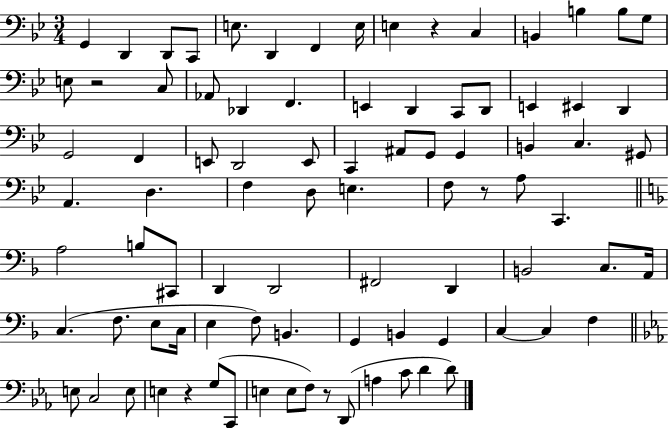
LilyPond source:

{
  \clef bass
  \numericTimeSignature
  \time 3/4
  \key bes \major
  g,4 d,4 d,8 c,8 | e8. d,4 f,4 e16 | e4 r4 c4 | b,4 b4 b8 g8 | \break e8 r2 c8 | aes,8 des,4 f,4. | e,4 d,4 c,8 d,8 | e,4 eis,4 d,4 | \break g,2 f,4 | e,8 d,2 e,8 | c,4 ais,8 g,8 g,4 | b,4 c4. gis,8 | \break a,4. d4. | f4 d8 e4. | f8 r8 a8 c,4. | \bar "||" \break \key f \major a2 b8 cis,8 | d,4 d,2 | fis,2 d,4 | b,2 c8. a,16 | \break c4.( f8. e8 c16 | e4 f8) b,4. | g,4 b,4 g,4 | c4~ c4 f4 | \break \bar "||" \break \key ees \major e8 c2 e8 | e4 r4 g8( c,8 | e4 e8 f8) r8 d,8( | a4 c'8 d'4 d'8) | \break \bar "|."
}